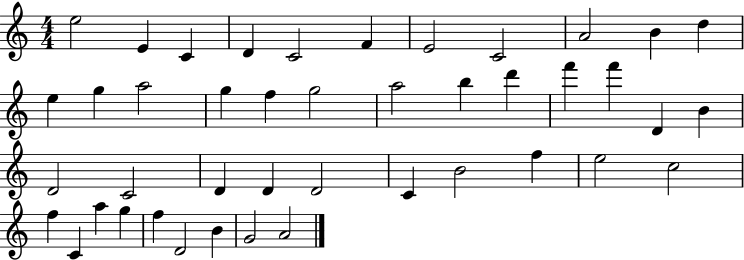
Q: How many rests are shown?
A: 0